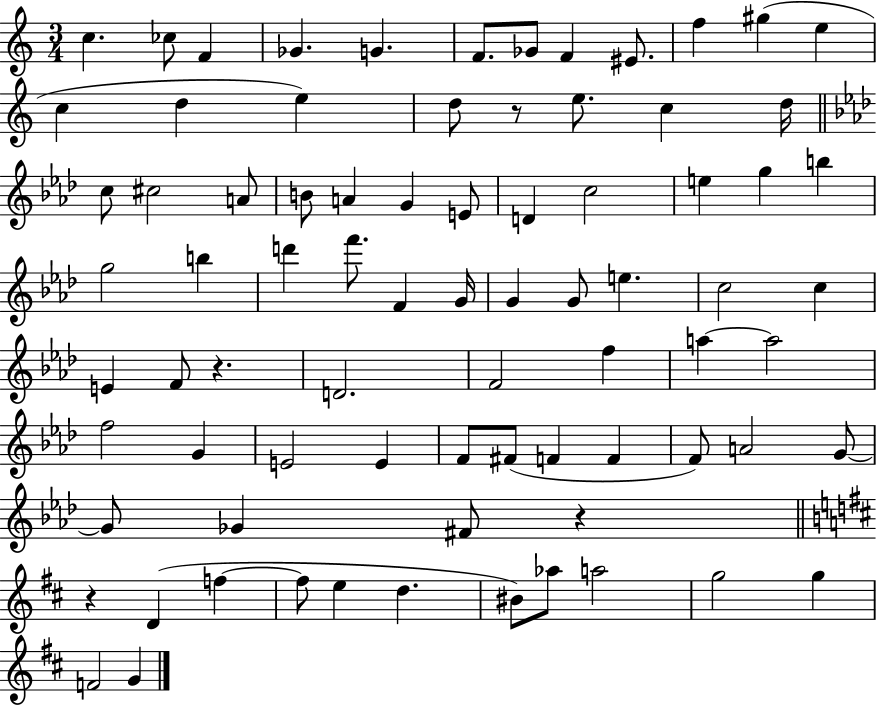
C5/q. Cb5/e F4/q Gb4/q. G4/q. F4/e. Gb4/e F4/q E#4/e. F5/q G#5/q E5/q C5/q D5/q E5/q D5/e R/e E5/e. C5/q D5/s C5/e C#5/h A4/e B4/e A4/q G4/q E4/e D4/q C5/h E5/q G5/q B5/q G5/h B5/q D6/q F6/e. F4/q G4/s G4/q G4/e E5/q. C5/h C5/q E4/q F4/e R/q. D4/h. F4/h F5/q A5/q A5/h F5/h G4/q E4/h E4/q F4/e F#4/e F4/q F4/q F4/e A4/h G4/e G4/e Gb4/q F#4/e R/q R/q D4/q F5/q F5/e E5/q D5/q. B#4/e Ab5/e A5/h G5/h G5/q F4/h G4/q